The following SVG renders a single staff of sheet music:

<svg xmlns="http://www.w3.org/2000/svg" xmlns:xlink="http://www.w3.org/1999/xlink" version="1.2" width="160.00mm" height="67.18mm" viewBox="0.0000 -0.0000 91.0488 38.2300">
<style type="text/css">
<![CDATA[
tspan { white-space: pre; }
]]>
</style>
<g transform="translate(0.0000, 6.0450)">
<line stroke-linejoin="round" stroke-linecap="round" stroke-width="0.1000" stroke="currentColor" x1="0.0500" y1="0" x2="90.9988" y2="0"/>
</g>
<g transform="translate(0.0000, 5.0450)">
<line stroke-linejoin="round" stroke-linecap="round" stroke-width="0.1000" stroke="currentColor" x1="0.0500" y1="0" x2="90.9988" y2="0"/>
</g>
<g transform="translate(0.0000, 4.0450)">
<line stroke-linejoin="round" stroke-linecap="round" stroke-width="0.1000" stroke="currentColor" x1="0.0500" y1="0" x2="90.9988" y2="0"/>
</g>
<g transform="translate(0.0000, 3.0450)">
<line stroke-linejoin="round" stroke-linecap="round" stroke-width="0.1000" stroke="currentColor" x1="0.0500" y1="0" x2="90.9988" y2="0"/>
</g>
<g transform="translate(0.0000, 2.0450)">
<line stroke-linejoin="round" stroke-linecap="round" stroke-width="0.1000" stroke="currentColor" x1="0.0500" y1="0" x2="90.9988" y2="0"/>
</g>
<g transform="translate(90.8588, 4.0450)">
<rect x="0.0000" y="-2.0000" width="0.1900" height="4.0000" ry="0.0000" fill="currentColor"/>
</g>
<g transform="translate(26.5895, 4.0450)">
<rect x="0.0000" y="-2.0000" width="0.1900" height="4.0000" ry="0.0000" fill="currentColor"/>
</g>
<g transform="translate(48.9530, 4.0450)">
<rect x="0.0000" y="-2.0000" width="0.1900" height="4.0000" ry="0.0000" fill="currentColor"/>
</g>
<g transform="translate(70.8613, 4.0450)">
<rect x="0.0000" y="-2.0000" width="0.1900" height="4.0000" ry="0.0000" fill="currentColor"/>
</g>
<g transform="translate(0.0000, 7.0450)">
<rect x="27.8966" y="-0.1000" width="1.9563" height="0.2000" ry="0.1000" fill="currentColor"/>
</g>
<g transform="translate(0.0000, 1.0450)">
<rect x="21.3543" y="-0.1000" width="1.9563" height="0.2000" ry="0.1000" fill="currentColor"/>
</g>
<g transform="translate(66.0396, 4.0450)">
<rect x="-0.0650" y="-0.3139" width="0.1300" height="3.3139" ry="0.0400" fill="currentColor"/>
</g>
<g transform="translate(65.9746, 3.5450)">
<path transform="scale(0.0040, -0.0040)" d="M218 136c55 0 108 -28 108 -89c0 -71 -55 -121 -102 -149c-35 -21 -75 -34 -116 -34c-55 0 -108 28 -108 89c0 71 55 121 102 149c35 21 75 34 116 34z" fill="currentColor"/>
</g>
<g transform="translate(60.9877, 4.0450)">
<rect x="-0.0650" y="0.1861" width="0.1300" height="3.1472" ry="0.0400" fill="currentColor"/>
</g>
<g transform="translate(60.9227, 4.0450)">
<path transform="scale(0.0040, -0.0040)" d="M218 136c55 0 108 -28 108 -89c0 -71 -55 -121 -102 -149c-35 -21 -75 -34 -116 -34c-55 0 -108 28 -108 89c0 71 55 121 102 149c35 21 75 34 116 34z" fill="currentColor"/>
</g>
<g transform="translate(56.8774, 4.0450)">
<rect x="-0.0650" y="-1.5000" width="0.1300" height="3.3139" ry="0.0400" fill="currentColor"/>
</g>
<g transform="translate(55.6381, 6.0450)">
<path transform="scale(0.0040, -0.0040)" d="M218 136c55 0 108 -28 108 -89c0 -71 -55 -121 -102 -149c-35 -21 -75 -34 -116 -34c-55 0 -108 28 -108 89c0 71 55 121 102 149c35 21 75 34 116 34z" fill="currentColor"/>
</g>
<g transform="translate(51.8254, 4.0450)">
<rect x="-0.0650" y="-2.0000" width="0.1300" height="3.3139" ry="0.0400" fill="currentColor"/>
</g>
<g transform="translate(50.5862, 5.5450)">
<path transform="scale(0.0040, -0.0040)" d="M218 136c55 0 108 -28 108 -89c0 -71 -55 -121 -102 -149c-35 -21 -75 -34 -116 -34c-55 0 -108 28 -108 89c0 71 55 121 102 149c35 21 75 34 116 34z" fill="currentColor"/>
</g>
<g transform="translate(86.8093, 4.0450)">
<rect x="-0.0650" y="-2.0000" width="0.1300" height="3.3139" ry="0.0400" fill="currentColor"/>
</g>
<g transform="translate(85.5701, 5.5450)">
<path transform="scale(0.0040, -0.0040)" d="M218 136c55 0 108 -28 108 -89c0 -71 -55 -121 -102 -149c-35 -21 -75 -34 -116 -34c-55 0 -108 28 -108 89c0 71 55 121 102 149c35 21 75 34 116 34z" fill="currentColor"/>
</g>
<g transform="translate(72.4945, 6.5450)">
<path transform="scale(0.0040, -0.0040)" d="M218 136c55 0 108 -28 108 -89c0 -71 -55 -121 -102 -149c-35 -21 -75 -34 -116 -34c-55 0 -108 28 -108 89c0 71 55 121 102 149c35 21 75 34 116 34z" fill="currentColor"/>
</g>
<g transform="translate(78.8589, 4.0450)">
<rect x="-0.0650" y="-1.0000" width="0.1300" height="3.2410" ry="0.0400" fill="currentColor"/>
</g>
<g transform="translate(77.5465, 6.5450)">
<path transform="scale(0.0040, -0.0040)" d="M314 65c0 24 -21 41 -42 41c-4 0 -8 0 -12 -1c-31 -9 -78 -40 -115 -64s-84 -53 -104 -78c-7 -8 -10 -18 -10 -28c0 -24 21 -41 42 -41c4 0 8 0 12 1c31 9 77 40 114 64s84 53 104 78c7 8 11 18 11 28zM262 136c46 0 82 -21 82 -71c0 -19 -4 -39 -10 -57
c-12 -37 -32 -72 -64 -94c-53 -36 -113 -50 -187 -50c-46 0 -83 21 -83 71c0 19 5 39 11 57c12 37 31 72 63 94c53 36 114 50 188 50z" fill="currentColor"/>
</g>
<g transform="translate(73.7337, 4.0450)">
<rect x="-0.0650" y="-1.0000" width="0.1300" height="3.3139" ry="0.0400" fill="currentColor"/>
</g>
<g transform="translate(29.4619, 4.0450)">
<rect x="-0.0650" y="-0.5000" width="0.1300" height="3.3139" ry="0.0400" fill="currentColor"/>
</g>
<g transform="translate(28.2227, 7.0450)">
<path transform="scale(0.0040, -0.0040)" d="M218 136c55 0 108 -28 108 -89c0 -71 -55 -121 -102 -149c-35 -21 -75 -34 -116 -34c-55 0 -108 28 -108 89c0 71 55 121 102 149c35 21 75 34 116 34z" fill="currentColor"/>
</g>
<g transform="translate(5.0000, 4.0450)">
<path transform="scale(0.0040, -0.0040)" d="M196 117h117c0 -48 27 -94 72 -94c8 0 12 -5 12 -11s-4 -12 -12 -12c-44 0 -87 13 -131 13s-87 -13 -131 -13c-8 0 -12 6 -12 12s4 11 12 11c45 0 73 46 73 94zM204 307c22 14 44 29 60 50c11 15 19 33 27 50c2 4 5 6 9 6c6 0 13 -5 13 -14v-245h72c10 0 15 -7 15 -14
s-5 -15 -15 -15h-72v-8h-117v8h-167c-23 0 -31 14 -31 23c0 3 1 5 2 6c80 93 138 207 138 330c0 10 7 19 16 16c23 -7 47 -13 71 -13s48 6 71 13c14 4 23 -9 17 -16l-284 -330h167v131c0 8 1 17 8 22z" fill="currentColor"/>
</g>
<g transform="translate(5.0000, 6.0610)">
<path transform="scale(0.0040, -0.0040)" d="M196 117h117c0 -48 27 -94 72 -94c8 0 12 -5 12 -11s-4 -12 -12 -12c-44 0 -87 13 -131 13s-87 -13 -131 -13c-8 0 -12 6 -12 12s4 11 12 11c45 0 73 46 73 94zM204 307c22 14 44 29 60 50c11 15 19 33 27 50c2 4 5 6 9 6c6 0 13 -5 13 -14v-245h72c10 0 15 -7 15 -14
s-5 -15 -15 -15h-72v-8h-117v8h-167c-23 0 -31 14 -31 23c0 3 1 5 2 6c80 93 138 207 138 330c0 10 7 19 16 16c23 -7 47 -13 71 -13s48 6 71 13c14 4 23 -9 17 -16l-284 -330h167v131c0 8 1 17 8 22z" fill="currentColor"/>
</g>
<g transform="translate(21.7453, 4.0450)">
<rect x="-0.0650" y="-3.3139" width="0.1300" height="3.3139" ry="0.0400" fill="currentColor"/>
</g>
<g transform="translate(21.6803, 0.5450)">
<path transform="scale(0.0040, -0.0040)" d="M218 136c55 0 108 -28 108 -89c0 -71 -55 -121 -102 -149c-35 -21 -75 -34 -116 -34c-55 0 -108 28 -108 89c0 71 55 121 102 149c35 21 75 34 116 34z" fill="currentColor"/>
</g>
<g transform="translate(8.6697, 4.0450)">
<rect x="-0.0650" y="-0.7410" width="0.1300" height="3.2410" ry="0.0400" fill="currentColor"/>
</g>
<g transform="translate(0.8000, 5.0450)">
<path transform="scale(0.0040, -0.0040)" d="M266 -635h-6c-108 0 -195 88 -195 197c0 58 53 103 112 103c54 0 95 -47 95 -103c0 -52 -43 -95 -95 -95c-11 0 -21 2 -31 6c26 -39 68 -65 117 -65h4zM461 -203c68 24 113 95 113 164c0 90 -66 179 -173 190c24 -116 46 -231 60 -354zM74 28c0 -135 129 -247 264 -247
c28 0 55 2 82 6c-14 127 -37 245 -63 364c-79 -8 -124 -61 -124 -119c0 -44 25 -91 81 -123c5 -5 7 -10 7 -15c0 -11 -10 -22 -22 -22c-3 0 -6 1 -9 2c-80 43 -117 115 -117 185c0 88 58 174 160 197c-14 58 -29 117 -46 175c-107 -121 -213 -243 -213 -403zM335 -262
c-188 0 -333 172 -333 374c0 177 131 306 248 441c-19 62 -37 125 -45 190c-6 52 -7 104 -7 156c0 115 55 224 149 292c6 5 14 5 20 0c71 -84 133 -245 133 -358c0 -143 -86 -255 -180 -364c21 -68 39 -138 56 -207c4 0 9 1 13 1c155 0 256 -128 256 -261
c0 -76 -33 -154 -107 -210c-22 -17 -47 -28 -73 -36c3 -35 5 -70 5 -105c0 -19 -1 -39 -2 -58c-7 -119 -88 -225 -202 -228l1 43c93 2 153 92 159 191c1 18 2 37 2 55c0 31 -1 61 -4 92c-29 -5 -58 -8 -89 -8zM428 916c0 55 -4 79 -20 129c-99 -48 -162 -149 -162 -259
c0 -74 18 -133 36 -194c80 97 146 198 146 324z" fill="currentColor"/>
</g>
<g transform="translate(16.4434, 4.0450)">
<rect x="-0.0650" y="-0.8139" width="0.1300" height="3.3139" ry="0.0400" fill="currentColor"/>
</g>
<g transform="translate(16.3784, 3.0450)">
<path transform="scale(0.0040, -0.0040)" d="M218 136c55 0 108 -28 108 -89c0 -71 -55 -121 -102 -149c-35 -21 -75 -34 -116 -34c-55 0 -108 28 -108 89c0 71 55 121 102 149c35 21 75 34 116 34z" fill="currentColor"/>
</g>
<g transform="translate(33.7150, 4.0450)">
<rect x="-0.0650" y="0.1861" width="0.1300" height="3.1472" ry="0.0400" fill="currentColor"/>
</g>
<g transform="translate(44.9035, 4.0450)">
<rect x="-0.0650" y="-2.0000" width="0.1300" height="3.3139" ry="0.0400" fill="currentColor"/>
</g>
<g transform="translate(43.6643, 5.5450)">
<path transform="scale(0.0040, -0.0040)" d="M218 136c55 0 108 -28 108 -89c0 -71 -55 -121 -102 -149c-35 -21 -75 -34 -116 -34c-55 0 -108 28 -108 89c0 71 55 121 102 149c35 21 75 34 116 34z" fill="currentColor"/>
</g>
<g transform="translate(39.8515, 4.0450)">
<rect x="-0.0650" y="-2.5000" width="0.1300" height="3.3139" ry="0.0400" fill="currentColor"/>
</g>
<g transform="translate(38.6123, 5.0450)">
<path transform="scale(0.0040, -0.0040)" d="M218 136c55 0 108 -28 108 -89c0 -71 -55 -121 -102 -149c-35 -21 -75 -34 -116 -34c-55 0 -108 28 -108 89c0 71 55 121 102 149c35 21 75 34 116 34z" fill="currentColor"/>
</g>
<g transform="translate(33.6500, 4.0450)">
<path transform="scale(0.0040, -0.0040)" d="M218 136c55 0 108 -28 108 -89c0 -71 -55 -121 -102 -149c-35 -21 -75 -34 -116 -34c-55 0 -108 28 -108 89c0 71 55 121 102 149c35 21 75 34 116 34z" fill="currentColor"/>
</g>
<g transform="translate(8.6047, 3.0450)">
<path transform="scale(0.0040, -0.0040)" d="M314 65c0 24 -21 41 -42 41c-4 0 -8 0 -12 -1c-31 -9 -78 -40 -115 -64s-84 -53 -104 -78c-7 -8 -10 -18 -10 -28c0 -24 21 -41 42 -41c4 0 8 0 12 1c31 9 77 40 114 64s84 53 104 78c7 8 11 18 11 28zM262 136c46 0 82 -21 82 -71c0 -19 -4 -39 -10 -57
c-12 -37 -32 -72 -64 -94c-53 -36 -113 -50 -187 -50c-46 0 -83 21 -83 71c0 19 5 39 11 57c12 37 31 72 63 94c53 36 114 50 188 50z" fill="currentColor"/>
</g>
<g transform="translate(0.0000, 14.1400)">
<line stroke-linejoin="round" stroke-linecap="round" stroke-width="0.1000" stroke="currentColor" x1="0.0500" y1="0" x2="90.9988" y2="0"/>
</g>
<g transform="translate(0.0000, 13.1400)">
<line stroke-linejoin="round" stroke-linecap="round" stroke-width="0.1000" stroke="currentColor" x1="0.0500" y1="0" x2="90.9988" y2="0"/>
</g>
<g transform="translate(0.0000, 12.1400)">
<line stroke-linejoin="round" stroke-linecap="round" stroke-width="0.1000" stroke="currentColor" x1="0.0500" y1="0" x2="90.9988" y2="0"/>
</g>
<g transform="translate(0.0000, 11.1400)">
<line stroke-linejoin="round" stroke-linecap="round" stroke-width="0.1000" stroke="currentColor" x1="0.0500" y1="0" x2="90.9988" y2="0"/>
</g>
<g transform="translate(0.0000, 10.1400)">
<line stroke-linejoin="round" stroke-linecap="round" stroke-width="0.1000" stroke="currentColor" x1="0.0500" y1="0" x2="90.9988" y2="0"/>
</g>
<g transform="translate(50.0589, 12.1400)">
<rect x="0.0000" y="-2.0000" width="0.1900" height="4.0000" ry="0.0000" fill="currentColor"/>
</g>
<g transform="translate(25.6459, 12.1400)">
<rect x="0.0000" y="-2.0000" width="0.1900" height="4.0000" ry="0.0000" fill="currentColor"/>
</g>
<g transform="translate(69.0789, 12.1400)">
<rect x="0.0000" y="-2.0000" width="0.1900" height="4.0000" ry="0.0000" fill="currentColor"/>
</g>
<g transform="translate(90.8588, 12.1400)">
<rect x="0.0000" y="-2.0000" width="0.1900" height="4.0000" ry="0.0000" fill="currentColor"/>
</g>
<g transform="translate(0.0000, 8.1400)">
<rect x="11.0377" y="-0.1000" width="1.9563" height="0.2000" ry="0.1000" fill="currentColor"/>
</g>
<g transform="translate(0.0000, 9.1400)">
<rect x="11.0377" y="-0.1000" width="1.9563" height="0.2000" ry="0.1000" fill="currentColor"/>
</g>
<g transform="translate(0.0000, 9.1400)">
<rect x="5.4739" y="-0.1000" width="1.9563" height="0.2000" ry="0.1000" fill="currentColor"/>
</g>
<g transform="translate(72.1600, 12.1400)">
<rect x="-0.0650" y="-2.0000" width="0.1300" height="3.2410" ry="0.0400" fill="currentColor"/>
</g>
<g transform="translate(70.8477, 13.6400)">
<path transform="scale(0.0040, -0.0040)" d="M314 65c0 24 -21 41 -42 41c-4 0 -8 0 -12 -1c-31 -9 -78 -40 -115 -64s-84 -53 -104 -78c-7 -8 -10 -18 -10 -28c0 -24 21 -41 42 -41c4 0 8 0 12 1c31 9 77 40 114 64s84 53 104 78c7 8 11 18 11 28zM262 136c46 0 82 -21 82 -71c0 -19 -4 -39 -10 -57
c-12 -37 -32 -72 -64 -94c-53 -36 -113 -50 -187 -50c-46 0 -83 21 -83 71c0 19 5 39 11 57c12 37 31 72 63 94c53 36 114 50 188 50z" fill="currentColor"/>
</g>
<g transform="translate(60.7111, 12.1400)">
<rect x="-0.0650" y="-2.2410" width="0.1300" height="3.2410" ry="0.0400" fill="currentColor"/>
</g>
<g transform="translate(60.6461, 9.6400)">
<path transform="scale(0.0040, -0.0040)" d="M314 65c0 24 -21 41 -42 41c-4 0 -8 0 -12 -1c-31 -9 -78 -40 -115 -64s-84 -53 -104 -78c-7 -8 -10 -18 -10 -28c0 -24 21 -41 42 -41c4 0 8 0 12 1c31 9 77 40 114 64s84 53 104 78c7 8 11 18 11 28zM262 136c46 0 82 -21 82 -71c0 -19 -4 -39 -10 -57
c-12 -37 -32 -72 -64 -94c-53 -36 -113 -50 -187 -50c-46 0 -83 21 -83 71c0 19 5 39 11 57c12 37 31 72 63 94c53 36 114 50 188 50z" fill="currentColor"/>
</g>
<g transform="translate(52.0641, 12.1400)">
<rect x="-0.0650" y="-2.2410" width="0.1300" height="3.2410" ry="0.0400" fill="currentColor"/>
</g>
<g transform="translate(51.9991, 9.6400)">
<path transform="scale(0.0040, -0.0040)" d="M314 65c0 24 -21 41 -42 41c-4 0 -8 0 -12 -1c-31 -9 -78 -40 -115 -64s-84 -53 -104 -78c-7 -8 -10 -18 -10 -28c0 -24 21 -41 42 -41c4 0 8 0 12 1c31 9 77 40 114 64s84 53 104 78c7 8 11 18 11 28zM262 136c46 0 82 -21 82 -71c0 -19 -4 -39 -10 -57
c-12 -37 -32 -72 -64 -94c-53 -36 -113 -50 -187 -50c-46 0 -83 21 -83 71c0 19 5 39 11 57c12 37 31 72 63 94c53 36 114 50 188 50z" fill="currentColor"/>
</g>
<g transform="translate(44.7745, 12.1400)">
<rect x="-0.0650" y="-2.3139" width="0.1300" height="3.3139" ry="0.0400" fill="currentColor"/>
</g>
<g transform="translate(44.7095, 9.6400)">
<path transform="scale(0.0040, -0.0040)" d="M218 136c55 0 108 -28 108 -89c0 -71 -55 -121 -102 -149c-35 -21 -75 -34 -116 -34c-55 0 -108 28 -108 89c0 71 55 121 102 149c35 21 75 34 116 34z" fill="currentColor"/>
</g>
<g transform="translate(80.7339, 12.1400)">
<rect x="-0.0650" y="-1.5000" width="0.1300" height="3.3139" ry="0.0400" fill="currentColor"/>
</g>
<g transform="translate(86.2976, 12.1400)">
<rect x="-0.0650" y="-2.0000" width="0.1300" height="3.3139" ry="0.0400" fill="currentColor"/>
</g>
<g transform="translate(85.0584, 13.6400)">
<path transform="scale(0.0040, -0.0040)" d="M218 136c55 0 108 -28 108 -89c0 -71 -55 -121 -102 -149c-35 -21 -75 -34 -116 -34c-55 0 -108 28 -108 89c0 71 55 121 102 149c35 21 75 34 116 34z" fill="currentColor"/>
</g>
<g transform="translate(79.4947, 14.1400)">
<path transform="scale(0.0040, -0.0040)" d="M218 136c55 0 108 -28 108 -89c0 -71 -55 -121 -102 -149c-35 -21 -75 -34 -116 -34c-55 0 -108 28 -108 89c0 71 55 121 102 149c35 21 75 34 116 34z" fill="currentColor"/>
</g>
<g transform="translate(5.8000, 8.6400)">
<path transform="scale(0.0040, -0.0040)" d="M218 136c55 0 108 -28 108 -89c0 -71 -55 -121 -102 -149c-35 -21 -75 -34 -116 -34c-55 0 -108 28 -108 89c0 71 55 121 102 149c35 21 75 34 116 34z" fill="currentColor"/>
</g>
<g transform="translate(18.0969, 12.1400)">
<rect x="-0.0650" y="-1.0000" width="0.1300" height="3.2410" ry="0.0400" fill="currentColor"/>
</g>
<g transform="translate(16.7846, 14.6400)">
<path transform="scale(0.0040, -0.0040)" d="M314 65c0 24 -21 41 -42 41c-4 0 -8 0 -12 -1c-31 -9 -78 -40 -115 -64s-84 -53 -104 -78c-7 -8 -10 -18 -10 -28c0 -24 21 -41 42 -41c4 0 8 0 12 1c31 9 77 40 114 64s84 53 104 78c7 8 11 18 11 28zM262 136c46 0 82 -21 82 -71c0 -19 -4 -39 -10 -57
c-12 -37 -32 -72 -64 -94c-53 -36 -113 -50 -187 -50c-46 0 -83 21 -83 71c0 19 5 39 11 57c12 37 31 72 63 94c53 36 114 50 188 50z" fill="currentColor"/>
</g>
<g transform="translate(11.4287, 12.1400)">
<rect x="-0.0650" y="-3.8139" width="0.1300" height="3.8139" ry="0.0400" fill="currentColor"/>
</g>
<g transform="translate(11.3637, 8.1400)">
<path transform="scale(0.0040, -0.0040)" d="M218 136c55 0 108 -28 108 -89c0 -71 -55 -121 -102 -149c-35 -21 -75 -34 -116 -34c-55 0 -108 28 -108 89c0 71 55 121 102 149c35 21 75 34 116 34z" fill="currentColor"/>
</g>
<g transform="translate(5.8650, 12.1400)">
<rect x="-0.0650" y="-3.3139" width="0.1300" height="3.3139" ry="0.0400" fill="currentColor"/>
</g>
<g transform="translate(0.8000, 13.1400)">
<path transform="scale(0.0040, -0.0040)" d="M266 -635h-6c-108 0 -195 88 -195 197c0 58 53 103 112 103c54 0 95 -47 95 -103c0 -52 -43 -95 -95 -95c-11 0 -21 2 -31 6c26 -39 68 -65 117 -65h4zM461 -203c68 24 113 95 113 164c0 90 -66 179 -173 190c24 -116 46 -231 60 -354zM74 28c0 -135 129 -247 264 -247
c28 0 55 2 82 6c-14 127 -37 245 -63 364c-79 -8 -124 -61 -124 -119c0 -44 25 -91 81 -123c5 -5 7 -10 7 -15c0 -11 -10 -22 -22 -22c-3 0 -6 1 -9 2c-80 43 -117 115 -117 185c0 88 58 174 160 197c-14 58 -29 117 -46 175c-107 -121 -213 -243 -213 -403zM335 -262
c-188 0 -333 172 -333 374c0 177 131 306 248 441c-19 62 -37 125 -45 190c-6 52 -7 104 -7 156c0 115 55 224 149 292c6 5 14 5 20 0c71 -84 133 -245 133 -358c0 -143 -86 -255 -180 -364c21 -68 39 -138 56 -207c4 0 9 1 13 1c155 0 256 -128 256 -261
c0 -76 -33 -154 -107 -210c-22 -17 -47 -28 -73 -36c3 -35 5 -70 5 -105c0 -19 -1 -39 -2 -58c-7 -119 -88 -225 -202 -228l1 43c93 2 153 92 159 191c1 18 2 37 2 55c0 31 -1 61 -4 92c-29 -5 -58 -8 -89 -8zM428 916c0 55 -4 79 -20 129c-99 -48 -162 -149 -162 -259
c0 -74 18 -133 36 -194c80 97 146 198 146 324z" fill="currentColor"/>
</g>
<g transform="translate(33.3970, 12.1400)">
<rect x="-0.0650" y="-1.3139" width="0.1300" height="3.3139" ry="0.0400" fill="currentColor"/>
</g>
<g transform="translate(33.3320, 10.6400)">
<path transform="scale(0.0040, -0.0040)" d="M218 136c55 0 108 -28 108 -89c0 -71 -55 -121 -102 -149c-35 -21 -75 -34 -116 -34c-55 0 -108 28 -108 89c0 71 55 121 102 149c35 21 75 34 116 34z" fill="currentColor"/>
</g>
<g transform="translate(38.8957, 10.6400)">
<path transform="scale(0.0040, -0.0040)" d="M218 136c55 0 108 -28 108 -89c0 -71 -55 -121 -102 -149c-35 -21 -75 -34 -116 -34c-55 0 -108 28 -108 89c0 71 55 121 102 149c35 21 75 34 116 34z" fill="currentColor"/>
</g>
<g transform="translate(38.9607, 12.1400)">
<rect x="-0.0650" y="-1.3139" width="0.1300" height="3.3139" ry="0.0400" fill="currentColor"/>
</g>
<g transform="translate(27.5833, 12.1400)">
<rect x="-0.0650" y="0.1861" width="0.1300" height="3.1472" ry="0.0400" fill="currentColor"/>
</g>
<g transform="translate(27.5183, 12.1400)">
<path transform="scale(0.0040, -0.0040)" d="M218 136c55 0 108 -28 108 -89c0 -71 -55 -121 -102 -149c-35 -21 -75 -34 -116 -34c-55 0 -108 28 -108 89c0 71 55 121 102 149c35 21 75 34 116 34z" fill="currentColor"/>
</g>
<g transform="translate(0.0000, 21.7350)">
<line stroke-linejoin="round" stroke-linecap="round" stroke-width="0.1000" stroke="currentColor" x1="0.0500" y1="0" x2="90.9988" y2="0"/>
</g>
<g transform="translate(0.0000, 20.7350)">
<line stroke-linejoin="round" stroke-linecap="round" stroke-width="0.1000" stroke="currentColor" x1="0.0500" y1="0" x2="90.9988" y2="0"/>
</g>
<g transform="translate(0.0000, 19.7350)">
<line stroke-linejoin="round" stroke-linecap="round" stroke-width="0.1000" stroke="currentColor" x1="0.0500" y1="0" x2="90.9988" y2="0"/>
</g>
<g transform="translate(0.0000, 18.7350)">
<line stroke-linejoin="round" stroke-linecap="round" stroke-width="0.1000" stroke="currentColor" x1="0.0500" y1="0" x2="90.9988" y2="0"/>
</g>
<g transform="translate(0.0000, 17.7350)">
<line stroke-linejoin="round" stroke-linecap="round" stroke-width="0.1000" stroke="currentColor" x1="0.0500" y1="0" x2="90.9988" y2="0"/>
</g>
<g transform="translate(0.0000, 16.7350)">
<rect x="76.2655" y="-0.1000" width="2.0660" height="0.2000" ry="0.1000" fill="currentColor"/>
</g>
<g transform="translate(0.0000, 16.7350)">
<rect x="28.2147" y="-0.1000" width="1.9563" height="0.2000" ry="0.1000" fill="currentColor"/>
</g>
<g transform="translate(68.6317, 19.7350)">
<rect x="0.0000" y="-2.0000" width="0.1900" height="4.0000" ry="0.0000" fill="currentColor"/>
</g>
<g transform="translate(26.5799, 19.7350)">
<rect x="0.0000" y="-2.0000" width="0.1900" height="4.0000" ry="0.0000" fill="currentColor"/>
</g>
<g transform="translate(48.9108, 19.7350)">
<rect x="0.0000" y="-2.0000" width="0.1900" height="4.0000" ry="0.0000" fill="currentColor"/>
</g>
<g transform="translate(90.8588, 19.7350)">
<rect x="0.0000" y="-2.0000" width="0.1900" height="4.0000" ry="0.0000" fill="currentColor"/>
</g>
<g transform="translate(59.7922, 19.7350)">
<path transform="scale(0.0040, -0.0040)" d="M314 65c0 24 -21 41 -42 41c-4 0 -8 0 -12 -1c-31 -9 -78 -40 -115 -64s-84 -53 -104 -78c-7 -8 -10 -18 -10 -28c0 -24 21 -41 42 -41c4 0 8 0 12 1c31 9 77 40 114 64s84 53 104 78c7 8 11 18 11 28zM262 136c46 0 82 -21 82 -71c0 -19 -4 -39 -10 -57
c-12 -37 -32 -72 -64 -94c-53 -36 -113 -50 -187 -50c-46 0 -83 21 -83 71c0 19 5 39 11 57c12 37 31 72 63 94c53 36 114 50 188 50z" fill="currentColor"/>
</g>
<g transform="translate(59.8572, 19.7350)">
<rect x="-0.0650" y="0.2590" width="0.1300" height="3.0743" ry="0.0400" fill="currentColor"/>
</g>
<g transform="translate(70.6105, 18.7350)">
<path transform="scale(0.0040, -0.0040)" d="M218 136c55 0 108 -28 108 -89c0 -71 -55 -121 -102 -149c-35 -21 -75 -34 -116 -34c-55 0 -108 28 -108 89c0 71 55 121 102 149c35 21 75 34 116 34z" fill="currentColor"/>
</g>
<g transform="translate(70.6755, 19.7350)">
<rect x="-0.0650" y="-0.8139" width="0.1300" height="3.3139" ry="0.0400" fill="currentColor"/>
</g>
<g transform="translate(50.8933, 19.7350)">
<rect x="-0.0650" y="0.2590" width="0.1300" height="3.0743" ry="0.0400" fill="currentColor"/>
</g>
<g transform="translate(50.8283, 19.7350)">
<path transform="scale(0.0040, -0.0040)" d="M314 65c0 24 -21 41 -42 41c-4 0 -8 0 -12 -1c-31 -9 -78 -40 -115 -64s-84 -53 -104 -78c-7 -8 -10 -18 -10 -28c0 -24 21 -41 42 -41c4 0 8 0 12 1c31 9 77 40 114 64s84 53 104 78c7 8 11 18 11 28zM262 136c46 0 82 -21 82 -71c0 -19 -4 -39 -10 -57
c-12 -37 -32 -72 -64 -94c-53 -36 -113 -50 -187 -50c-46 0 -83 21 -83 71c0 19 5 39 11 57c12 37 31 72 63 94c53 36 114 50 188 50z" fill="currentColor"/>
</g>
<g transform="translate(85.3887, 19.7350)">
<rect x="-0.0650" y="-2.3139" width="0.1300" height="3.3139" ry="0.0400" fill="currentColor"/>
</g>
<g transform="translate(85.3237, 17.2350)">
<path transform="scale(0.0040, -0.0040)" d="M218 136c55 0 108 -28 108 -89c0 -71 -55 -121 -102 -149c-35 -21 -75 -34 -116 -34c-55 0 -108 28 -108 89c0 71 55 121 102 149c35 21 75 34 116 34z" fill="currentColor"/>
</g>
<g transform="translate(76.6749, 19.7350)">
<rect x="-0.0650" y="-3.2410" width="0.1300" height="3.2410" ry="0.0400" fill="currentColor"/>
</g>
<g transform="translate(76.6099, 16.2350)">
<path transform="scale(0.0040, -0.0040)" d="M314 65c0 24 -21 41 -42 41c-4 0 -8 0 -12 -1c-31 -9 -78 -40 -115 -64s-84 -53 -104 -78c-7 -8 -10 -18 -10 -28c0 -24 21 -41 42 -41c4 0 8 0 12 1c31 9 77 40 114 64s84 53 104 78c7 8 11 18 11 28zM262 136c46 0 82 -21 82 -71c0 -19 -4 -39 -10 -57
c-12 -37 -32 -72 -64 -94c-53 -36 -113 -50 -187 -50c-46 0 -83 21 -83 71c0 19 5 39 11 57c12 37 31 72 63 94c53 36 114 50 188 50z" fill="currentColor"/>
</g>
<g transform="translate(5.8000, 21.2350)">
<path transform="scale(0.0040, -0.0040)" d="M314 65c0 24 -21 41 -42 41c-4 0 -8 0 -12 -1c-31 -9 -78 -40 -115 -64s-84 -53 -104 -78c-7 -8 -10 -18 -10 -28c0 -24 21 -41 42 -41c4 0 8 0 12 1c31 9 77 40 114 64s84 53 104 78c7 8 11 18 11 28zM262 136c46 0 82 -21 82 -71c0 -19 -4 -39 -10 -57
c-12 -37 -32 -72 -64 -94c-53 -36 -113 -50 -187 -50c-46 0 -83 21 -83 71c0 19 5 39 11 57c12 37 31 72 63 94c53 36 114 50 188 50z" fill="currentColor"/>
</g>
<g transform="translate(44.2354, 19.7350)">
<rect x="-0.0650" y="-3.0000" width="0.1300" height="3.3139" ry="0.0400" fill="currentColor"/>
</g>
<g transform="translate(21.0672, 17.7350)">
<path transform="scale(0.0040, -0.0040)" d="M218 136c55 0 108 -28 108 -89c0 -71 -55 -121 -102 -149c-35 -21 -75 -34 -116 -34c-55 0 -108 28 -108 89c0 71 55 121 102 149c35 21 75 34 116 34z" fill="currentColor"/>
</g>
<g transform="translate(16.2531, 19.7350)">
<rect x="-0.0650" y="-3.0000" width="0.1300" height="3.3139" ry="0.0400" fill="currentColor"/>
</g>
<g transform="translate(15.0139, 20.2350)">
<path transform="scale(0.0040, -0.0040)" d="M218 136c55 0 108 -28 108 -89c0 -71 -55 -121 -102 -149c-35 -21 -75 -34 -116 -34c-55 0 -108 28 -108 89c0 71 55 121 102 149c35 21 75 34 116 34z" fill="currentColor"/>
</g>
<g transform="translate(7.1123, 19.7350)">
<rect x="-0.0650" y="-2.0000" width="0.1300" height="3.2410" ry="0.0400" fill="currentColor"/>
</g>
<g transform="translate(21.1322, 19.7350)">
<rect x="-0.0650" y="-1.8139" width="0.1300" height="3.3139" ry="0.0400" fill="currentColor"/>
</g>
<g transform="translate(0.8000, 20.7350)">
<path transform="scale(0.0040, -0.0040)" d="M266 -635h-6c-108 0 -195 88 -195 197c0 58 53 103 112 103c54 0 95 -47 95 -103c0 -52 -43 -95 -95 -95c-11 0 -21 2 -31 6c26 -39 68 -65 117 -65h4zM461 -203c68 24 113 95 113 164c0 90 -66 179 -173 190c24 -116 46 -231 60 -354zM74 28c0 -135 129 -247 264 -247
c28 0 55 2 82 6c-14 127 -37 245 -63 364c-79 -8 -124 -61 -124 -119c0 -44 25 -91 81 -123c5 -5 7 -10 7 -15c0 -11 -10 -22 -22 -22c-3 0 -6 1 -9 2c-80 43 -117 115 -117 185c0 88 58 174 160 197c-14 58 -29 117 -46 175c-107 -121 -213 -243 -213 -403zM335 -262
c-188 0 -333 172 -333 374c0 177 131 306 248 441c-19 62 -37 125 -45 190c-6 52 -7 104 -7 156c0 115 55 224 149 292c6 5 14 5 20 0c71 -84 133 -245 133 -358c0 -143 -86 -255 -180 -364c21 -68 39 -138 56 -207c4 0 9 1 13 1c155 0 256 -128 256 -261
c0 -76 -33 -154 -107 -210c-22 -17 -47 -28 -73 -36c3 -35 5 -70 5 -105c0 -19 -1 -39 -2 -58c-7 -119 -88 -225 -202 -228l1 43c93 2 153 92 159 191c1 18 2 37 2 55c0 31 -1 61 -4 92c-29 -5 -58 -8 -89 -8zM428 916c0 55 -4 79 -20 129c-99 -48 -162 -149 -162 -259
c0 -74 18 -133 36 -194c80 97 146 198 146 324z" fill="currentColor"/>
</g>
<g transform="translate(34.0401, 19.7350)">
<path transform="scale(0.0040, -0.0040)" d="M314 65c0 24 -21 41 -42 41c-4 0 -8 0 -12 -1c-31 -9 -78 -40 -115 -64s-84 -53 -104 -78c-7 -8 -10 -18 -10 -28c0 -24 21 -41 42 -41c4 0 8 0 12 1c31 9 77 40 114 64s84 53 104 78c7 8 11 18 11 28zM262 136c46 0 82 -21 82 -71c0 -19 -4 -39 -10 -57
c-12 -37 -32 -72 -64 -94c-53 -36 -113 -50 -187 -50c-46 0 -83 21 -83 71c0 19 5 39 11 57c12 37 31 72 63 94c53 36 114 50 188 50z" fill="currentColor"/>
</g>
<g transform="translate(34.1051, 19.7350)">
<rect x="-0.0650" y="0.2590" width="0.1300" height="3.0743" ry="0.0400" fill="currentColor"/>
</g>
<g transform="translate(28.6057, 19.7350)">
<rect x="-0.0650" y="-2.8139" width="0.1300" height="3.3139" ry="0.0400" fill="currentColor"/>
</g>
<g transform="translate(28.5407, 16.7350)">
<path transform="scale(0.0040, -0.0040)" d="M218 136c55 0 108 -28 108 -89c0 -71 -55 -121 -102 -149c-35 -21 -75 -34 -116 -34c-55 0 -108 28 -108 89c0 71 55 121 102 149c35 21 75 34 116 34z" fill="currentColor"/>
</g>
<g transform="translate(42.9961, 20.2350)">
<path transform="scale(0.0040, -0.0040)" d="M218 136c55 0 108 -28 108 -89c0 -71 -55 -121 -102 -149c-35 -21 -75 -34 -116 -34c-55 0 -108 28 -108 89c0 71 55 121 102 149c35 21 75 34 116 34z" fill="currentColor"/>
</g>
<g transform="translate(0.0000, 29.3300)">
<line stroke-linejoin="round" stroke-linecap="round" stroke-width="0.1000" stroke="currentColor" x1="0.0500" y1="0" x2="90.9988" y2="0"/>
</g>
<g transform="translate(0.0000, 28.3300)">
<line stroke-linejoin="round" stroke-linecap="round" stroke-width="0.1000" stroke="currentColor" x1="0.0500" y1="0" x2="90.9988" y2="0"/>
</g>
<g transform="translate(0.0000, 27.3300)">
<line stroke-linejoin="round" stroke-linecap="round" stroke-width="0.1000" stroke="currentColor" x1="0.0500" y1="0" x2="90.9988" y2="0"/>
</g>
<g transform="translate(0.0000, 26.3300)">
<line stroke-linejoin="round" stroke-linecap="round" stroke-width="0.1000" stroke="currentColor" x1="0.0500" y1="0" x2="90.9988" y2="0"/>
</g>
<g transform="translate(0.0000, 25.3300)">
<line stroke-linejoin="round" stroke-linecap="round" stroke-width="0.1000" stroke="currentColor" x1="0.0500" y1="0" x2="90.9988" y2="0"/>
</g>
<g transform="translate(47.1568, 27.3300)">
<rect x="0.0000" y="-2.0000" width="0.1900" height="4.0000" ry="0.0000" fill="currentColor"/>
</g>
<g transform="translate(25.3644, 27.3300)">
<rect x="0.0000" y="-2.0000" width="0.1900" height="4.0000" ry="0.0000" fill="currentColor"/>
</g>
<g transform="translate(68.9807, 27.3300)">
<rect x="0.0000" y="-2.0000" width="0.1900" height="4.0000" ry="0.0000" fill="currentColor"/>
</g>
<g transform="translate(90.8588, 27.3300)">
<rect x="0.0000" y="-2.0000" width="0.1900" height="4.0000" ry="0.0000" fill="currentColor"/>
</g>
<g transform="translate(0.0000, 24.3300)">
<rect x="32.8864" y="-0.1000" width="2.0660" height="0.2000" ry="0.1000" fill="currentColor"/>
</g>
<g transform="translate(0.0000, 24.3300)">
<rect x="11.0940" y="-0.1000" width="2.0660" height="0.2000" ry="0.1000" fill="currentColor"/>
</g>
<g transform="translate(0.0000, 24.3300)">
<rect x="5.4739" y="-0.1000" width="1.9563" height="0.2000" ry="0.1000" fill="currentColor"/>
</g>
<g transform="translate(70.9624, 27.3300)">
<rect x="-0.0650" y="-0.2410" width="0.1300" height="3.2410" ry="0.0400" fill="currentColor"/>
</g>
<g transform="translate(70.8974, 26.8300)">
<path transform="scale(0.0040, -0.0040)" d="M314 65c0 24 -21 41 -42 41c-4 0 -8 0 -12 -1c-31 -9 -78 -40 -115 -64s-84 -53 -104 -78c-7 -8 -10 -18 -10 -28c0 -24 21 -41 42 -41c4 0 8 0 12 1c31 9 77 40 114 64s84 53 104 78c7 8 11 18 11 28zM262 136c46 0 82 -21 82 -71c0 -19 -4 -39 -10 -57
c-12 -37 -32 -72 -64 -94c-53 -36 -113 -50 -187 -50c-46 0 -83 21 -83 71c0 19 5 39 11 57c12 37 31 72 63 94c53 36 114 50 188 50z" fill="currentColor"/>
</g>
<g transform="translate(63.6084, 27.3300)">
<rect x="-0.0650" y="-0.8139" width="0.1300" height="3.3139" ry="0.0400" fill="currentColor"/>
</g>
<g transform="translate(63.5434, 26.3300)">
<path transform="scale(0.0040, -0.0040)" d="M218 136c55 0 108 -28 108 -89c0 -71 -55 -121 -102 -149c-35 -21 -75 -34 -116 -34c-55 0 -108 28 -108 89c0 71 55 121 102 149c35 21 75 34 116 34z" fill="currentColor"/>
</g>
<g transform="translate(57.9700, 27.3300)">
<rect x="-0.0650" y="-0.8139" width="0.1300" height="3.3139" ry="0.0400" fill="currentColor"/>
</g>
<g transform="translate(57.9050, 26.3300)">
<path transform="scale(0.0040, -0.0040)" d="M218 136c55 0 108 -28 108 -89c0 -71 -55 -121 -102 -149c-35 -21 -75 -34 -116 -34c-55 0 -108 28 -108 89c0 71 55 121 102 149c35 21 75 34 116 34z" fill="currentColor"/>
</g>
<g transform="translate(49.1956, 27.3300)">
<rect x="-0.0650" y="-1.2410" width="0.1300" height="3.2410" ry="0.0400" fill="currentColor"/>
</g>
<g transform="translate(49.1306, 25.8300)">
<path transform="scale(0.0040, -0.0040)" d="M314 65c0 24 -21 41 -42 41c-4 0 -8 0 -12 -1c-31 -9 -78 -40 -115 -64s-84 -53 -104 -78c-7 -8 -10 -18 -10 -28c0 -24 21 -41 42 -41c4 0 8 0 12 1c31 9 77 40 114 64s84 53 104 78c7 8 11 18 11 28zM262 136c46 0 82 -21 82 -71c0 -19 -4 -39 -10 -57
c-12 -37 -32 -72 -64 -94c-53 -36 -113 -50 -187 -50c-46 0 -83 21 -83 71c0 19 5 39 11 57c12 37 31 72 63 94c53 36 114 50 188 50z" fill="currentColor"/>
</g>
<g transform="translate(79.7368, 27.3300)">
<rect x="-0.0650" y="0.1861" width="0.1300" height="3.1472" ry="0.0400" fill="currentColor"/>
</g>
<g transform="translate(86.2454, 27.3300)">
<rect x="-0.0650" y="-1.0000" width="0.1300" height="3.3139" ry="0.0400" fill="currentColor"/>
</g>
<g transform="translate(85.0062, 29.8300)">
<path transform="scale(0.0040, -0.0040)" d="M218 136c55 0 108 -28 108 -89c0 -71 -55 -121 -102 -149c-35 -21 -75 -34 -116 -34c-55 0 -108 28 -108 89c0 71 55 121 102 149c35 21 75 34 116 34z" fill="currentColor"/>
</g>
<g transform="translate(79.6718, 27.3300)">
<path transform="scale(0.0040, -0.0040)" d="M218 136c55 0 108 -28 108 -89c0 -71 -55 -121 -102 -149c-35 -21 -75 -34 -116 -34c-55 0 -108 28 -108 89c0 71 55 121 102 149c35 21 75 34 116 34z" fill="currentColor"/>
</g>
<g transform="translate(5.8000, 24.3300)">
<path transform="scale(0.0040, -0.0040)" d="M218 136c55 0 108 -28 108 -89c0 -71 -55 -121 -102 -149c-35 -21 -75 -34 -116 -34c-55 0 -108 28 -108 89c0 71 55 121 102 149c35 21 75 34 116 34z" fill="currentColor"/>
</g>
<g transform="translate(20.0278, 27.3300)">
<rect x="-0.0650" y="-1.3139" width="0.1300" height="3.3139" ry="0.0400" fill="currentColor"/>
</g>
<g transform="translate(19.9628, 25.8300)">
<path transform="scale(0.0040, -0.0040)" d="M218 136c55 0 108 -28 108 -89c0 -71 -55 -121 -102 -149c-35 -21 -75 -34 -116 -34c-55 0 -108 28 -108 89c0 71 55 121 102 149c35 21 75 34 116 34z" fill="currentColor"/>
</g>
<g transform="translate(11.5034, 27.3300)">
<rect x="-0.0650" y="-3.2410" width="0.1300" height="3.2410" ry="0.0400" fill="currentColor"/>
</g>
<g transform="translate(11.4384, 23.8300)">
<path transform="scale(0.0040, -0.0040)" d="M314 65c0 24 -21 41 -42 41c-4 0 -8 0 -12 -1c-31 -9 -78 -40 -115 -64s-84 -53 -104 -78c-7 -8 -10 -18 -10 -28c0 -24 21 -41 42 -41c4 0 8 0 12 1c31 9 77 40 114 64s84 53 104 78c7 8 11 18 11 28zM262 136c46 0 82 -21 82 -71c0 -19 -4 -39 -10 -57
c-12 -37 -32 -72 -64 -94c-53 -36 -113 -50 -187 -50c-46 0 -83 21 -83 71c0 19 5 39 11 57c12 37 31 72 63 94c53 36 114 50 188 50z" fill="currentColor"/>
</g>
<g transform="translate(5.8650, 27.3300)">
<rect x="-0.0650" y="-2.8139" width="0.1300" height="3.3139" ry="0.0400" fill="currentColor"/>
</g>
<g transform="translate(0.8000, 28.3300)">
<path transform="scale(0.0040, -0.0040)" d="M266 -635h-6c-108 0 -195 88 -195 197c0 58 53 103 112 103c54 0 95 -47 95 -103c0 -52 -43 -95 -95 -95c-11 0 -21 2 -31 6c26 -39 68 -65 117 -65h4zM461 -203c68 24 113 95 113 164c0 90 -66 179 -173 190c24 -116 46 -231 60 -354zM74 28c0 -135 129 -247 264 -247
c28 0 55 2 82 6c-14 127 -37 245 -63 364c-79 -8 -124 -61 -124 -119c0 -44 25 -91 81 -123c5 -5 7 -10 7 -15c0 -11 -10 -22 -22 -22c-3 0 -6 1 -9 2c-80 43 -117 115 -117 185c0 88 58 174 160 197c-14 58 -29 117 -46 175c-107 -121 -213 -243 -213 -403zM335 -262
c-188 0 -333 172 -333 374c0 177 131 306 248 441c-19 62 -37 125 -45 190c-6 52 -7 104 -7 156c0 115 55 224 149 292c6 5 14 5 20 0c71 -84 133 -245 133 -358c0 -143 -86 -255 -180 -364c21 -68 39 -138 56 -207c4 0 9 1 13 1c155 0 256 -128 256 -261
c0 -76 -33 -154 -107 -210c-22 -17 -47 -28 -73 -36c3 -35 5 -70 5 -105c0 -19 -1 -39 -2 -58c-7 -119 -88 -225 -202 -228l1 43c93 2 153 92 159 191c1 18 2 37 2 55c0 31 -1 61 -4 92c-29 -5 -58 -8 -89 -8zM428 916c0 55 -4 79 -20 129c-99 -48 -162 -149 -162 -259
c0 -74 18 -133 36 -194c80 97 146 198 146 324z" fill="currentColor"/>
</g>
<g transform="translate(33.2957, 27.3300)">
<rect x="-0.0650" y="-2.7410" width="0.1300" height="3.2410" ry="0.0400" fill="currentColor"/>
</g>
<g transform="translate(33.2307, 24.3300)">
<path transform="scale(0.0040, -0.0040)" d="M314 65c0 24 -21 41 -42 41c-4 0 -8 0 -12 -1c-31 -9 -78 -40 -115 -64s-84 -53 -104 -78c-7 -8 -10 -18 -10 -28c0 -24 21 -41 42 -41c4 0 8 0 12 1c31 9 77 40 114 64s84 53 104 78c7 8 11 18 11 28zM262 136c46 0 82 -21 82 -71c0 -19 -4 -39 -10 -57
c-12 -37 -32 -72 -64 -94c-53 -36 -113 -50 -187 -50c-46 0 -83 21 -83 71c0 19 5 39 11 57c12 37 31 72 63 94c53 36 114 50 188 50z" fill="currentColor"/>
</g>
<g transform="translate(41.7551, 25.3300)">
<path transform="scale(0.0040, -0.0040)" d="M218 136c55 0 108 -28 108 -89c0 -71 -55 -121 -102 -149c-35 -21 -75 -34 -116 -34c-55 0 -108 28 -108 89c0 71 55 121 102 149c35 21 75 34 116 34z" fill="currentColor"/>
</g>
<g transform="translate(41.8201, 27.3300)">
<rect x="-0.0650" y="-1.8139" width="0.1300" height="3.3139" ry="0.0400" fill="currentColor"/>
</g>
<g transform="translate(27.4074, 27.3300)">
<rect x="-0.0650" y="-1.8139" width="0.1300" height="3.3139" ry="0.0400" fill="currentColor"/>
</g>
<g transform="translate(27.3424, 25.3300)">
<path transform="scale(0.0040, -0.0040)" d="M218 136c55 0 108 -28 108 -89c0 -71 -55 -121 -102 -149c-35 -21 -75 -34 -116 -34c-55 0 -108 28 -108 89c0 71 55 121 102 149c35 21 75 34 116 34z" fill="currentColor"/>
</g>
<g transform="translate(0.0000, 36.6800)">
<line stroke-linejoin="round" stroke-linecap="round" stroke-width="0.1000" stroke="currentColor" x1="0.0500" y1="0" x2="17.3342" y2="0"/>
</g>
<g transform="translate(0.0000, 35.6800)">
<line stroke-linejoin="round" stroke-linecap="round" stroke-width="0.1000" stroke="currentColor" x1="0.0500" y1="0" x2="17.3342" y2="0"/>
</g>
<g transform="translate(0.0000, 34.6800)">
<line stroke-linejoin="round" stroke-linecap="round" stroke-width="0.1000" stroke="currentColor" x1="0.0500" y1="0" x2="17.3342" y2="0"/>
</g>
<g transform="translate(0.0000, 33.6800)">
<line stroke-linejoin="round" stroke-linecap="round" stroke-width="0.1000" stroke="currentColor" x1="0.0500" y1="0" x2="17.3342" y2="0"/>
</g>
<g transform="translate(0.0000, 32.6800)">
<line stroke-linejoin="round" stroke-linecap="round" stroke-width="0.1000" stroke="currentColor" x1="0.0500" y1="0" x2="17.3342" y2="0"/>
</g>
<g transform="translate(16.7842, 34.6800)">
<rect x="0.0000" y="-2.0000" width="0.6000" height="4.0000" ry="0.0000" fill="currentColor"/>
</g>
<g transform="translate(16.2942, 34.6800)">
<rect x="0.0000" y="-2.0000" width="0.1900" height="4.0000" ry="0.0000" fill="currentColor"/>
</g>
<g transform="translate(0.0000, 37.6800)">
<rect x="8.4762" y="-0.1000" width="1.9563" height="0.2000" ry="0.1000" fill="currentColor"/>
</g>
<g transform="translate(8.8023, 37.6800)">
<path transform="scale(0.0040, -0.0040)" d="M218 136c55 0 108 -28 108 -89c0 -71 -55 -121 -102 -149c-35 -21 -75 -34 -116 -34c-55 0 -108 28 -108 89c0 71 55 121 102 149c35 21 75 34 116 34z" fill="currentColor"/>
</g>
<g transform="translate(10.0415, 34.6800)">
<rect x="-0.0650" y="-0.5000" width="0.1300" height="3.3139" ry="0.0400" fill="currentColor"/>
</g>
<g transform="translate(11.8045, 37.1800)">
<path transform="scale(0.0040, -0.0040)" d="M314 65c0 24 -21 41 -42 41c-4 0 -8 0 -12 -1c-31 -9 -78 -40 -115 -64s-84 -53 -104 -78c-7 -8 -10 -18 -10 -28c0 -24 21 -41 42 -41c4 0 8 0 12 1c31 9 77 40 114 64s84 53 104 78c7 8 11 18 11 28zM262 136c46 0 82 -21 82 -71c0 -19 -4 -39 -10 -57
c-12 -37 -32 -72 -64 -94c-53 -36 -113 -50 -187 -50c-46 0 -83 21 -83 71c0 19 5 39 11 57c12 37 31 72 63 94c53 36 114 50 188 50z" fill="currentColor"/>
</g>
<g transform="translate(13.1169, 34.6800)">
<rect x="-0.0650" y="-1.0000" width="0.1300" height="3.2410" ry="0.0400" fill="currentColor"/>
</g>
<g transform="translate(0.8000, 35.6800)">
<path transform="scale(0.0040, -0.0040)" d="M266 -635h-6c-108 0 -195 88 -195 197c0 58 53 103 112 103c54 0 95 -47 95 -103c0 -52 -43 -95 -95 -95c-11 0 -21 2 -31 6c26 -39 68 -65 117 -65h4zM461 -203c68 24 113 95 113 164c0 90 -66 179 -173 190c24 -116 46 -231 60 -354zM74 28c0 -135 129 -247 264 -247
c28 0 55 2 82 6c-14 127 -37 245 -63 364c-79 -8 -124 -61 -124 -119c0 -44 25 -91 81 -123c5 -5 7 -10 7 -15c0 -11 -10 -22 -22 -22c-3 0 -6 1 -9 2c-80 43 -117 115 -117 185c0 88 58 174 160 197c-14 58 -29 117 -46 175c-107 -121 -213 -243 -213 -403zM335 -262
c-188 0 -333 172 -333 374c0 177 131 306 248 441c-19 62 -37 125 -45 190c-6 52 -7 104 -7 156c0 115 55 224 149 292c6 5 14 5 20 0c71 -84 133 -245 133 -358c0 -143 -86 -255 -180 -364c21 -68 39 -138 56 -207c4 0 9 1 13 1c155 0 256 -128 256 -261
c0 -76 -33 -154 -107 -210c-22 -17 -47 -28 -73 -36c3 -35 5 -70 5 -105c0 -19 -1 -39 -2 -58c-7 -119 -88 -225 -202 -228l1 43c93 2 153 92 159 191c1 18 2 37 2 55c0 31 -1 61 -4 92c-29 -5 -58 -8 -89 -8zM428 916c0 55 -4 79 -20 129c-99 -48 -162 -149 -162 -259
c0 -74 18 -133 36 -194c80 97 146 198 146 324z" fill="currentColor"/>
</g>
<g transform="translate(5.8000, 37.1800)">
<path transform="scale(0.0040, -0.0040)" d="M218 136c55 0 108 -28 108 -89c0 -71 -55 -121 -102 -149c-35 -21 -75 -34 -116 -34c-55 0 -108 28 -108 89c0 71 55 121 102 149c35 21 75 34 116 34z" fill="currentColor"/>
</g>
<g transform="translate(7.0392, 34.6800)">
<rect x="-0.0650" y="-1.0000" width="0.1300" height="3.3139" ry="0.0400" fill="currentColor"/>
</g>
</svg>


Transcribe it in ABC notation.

X:1
T:
M:4/4
L:1/8
K:C
d4 d2 b2 | C2 B2 G2 F2 | F2 E2 B2 c2 | D2 D4 F2 |
b2 c'2 D4 | B2 e2 e2 g2 | g4 g4 | F4 E2 F2 |
F4 A2 f2 | a2 B4 A2 | B4 B4 | d2 b4 g2 |
a2 b4 e2 | f2 a4 f2 | e4 d2 d2 | c4 B2 D2 |
D2 C2 D4 |]